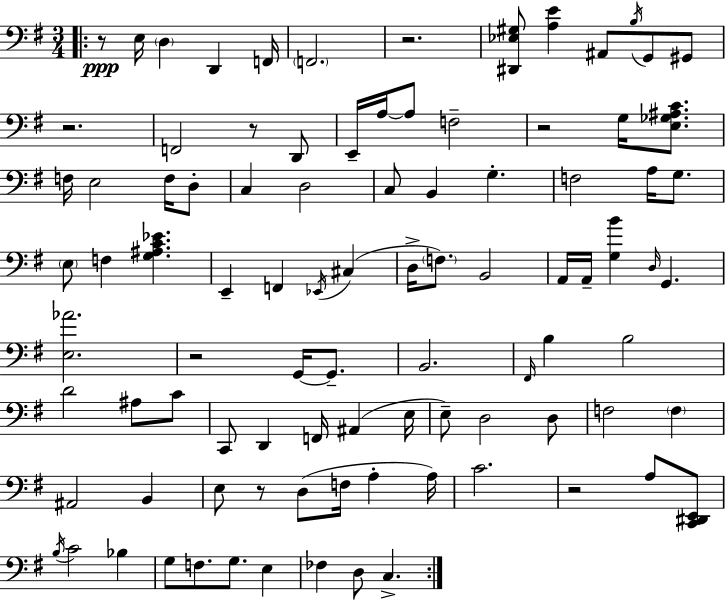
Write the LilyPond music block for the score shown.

{
  \clef bass
  \numericTimeSignature
  \time 3/4
  \key g \major
  \repeat volta 2 { \bar ".|:" r8\ppp e16 \parenthesize d4 d,4 f,16 | \parenthesize f,2. | r2. | <dis, ees gis>8 <a e'>4 ais,8 \acciaccatura { b16 } g,8 gis,8 | \break r2. | f,2 r8 d,8 | e,16-- a16~ a8 f2-- | r2 g16 <e ges ais c'>8. | \break f16 e2 f16 d8-. | c4 d2 | c8 b,4 g4.-. | f2 a16 g8. | \break \parenthesize e8 f4 <g ais c' ees'>4. | e,4-- f,4 \acciaccatura { ees,16 } cis4( | d16-> \parenthesize f8.) b,2 | a,16 a,16-- <g b'>4 \grace { d16 } g,4. | \break <e aes'>2. | r2 g,16~ g,8.-- | b,2. | \grace { fis,16 } b4 b2 | \break d'2 ais8 c'8 | c,8 d,4 f,16 ais,4( e16 | e8--) d2 d8 | f2 \parenthesize f4 | \break ais,2 b,4 | e8 r8 d8( f16 a4-. a16) | c'2. | r2 a8 <c, dis, e,>8 | \break \acciaccatura { b16 } c'2 bes4 | g8 f8. g8. e4 | fes4 d8 c4.-> | }
}